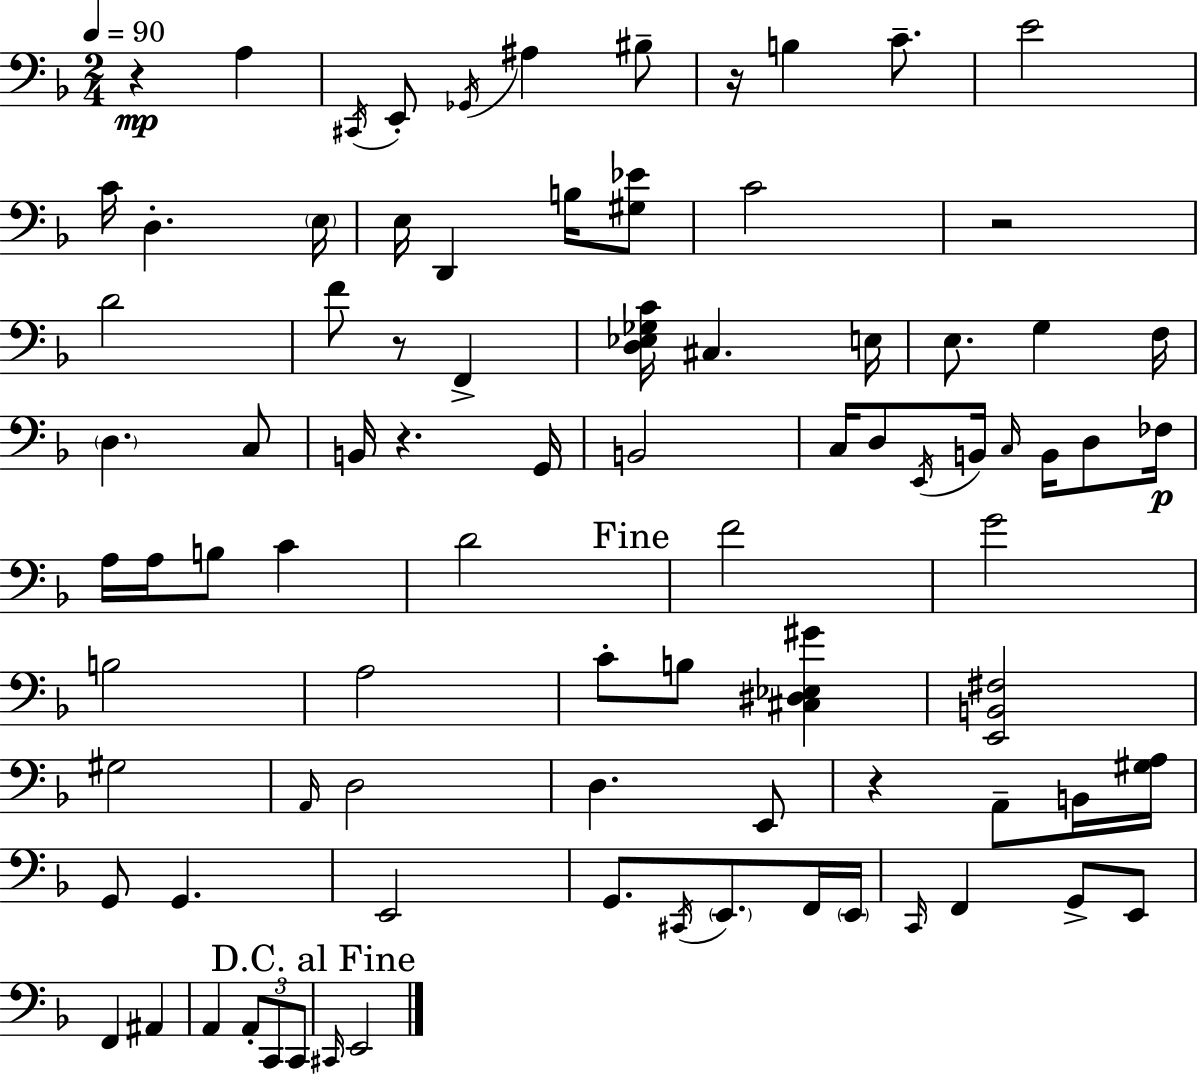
X:1
T:
M:2/4
L:1/8
Q:1/4=90
K:Dm clef=bass
!mp!z2 A,2 | {/^C,,/2} .E,, {/_G,,/2} ^A,2 !tenuto!^B, | z/2 =B,2 !tenuto!C3/2 | E4 |
C/2 .D,3 E,/2 | E,/2 D,,2 =B,/2 [^G,_E] | C4 | z4 |
D4 | F z !accent!F,,2 | [D,_E,_G,C]/2 ^C,3 =E,/2 | E,3/2 G,2 F,/2 |
D,3 C, | =B,,/2 z3 G,,/2 | =B,,4 | C,/2 D, {/E,,/2} =B,,/2 {C,/2} =B,,/2 D, !p!_F,/2 |
A,/2 A,/2 =B, C2 | D4 "^Fine"| F4 | G4 |
=B,4 | A,4 | .C =B, [^C,^D,_E,^G]2 | [E,,=B,,^F,]4 |
^G,4 | {A,,/2} D,4 | D,3 E,, | z2 !tenuto!A,, =B,,/2 [^G,A,]/2 |
G,, G,,3 | E,,4 | G,,3/2 {/^C,,/2} E,,3/2 F,,/2 E,,/2 | {C,,/2} F,,2 !accent!G,, E,, |
F,,2 ^A,,2 | A,,2 (3.A,, C,, C,, | {^C,,/2} E,,4 "^D.C. al Fine"|]